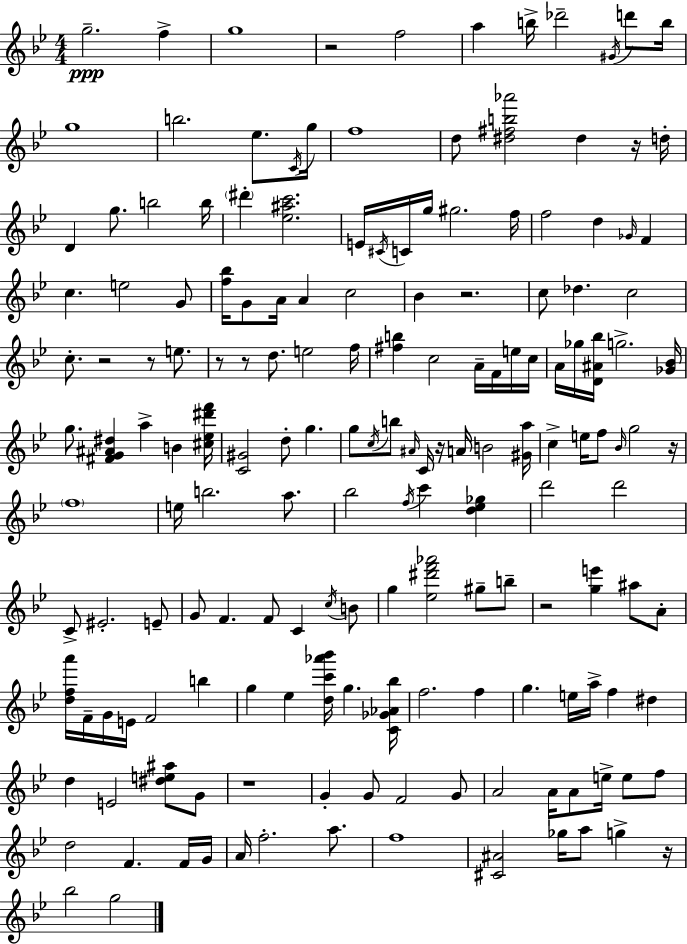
G5/h. F5/q G5/w R/h F5/h A5/q B5/s Db6/h {G#4/s} D6/e B5/s G5/w B5/h. Eb5/e. {C4/s} G5/s F5/w D5/e [D#5,F#5,B5,Ab6]/h D#5/q R/s D5/s D4/q G5/e. B5/h B5/s D#6/q [Eb5,A#5,C6]/h. E4/s {C#4/s} C4/s G5/s G#5/h. F5/s F5/h D5/q {Gb4/s} F4/q C5/q. E5/h G4/e [F5,Bb5]/s G4/e A4/s A4/q C5/h Bb4/q R/h. C5/e Db5/q. C5/h C5/e. R/h R/e E5/e. R/e R/e D5/e. E5/h F5/s [F#5,B5]/q C5/h A4/s F4/s E5/s C5/s A4/s Gb5/s [D4,A#4,Bb5]/s G5/h. [Gb4,Bb4]/s G5/e. [F#4,G4,A#4,D#5]/q A5/q B4/q [C#5,Eb5,D#6,F6]/s [C4,G#4]/h D5/e G5/q. G5/e {C5/s} B5/e {A#4/s} C4/s R/s A4/s B4/h [G#4,A5]/s C5/q E5/s F5/e {Bb4/s} G5/h R/s F5/w E5/s B5/h. A5/e. Bb5/h {F5/s} C6/q [D5,Eb5,Gb5]/q D6/h D6/h C4/e E#4/h. E4/e G4/e F4/q. F4/e C4/q {C5/s} B4/e G5/q [Eb5,D#6,F6,Ab6]/h G#5/e B5/e R/h [G5,E6]/q A#5/e A4/e [D5,F5,A6]/s F4/s G4/s E4/s F4/h B5/q G5/q Eb5/q [D5,C6,Ab6,Bb6]/s G5/q. [C4,Gb4,Ab4,Bb5]/s F5/h. F5/q G5/q. E5/s A5/s F5/q D#5/q D5/q E4/h [D#5,E5,A#5]/e G4/e R/w G4/q G4/e F4/h G4/e A4/h A4/s A4/e E5/s E5/e F5/e D5/h F4/q. F4/s G4/s A4/s F5/h. A5/e. F5/w [C#4,A#4]/h Gb5/s A5/e G5/q R/s Bb5/h G5/h